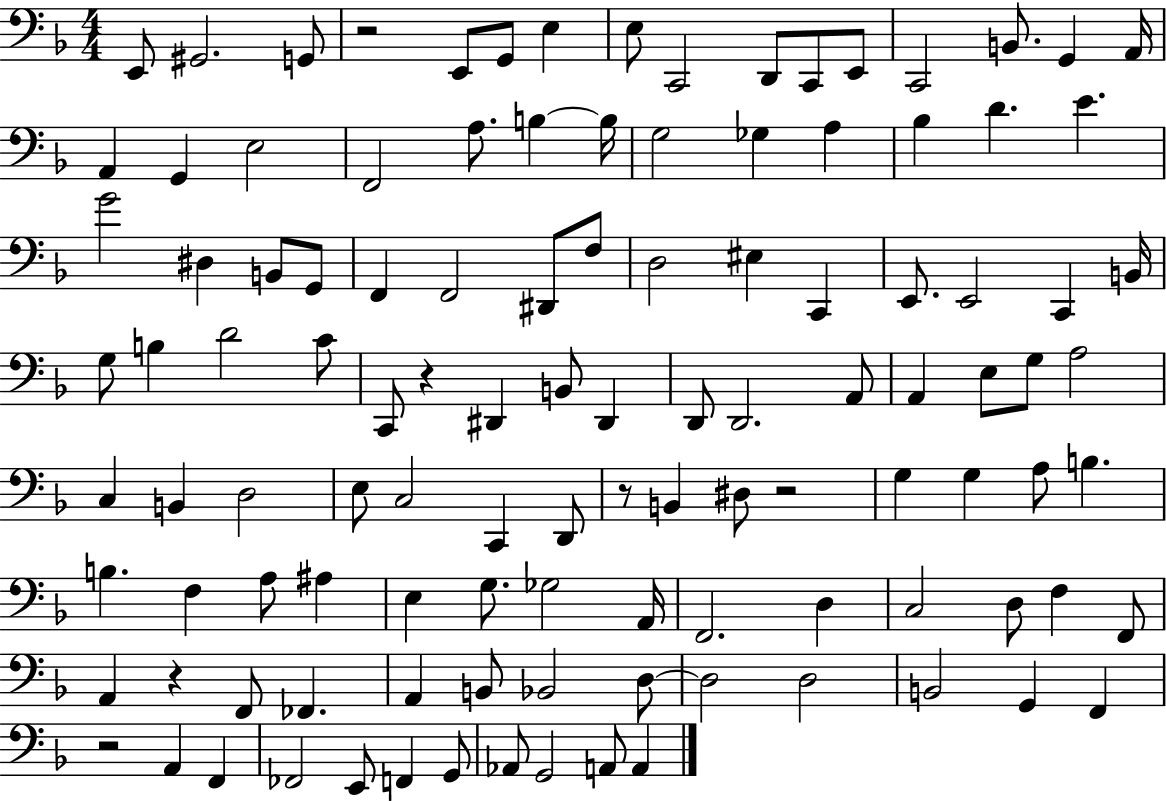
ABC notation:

X:1
T:
M:4/4
L:1/8
K:F clef=bass
E,, ^G,,6 =G,, | z4 E,, G,, E,2 | E, C,,4 D,, C,, E,, | C,,4 =B,,3/2 G,,2 A,,/2 |
A,,2 G,,2 E,4 | F,,4 A,3/2 =B,2- =B,/2 | G,4 _G,2 A,2 | B,2 D3 E3 |
G4 ^D,2 =B,, G,, | F,,2 F,,4 ^D,, F, | D,4 ^E,2 C,,2 | E,,3/2 E,,4 C,,2 =B,,/2 |
G, =B,2 D4 C | C,, z2 ^D,,2 =B,, ^D,,2 | D,, D,,6 A,, | A,,2 E, G, A,4 |
C,2 =B,,2 D,4 | E, C,4 C,,2 D,, | z =B,,2 ^D, z4 | G,2 G,2 A, =B,3 |
=B,3 F,2 A, ^A,2 | E,2 G,3/2 _G,4 A,,/2 | F,,6 D,2 | C,4 D, F,2 F,, |
A,,2 z2 F,, _F,,3 | A,,2 =B,, _B,,4 D,- | D,4 D,4 | =B,,4 G,,2 F,,2 |
z4 A,,2 F,,2 | _F,,4 E,, =F,,2 G,, | _A,, G,,4 =A,, =A,,2 |]